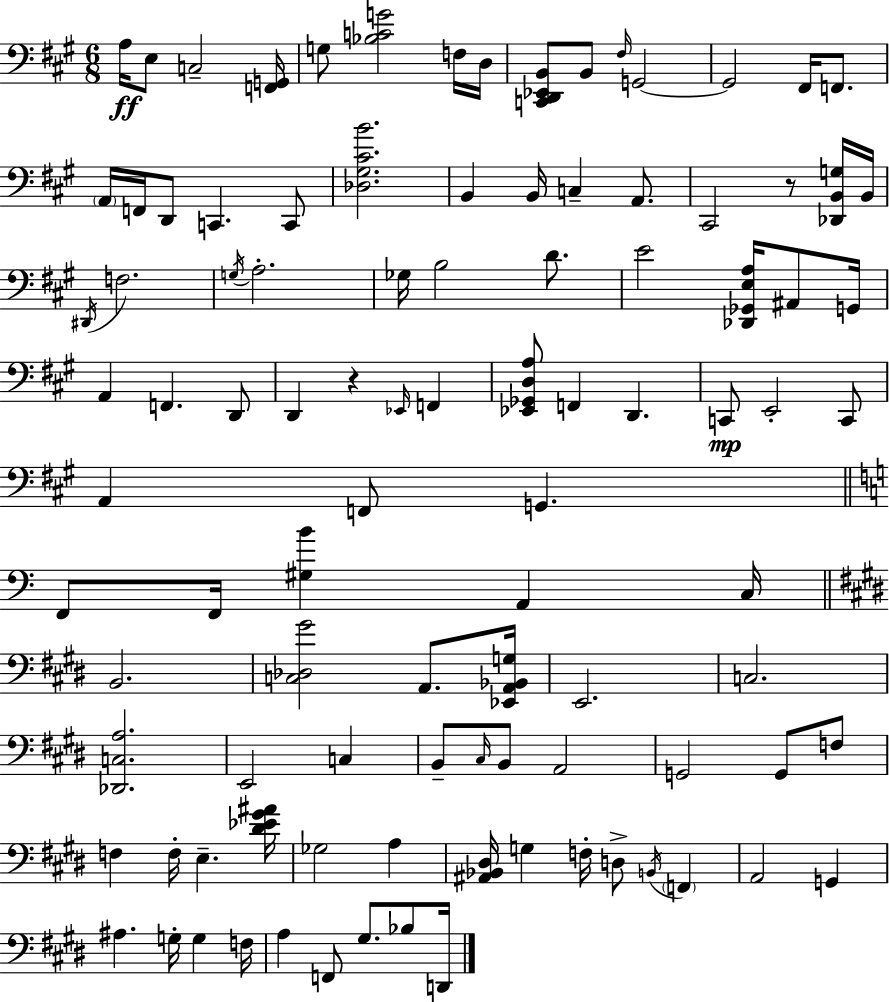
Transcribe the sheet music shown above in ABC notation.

X:1
T:
M:6/8
L:1/8
K:A clef=bass
!ff!A,/2 E, !tenuto!=C,4 [=F,,=G,,]/2 | =G, [_B,=C=G]4 =F,/2 D,/2 | [=C,,D,,_E,,B,,] B,, {F,/2} =G,,4- | =G,,4 F,,/2 =F,,3/2 |
A,,/2 =F,,/2 D,, =C,,3 =C,, | [_D,G,CB]6 | B,,2 B,,/2 !tenuto!=C,2 A,,3/2 | C,,4 z [_D,,B,,=G,]/2 B,,/2 |
{/^D,,/2} =F,6 | {/=G,/2} .A,6 | _G,/2 B,4 D3/2 | E4 [_D,,_G,,E,A,]/2 ^A,, =G,,/2 |
A,,2 =F,,3 D,, | D,,2 z2 {_E,,/2} =F,,2 | [_E,,_G,,D,A,] =F,,2 D,,3 | !mp!=C,, .E,,4 =C,, |
A,,2 =F,, =G,,3 ||
K:C clef=bass
F,, F,,/2 [^G,B]2 A,,2 C,/2 ||
K:E clef=bass
B,,6 | [=C,_D,G]4 A,,3/2 [_E,,A,,_B,,=G,]/2 | E,,6 | =C,6 |
[_D,,=C,A,]6 | E,,4 =C,2 | !tenuto!B,, {C,/2} B,, A,,4 | =G,,4 =G,, =F, |
=F,2 .=F,/2 !tenuto!E,3 [D_EG^A]/2 | _G,4 A,2 | [^A,,_B,,D,]/2 =G,2 .=F,/2 !accent!=D, {/=B,,/2} =F,,2 | A,,4 =G,,2 |
^A,3 .=G,/2 =G,2 =F,/2 | A,2 =F,, G,3/2 _B, =D,,/2 |]